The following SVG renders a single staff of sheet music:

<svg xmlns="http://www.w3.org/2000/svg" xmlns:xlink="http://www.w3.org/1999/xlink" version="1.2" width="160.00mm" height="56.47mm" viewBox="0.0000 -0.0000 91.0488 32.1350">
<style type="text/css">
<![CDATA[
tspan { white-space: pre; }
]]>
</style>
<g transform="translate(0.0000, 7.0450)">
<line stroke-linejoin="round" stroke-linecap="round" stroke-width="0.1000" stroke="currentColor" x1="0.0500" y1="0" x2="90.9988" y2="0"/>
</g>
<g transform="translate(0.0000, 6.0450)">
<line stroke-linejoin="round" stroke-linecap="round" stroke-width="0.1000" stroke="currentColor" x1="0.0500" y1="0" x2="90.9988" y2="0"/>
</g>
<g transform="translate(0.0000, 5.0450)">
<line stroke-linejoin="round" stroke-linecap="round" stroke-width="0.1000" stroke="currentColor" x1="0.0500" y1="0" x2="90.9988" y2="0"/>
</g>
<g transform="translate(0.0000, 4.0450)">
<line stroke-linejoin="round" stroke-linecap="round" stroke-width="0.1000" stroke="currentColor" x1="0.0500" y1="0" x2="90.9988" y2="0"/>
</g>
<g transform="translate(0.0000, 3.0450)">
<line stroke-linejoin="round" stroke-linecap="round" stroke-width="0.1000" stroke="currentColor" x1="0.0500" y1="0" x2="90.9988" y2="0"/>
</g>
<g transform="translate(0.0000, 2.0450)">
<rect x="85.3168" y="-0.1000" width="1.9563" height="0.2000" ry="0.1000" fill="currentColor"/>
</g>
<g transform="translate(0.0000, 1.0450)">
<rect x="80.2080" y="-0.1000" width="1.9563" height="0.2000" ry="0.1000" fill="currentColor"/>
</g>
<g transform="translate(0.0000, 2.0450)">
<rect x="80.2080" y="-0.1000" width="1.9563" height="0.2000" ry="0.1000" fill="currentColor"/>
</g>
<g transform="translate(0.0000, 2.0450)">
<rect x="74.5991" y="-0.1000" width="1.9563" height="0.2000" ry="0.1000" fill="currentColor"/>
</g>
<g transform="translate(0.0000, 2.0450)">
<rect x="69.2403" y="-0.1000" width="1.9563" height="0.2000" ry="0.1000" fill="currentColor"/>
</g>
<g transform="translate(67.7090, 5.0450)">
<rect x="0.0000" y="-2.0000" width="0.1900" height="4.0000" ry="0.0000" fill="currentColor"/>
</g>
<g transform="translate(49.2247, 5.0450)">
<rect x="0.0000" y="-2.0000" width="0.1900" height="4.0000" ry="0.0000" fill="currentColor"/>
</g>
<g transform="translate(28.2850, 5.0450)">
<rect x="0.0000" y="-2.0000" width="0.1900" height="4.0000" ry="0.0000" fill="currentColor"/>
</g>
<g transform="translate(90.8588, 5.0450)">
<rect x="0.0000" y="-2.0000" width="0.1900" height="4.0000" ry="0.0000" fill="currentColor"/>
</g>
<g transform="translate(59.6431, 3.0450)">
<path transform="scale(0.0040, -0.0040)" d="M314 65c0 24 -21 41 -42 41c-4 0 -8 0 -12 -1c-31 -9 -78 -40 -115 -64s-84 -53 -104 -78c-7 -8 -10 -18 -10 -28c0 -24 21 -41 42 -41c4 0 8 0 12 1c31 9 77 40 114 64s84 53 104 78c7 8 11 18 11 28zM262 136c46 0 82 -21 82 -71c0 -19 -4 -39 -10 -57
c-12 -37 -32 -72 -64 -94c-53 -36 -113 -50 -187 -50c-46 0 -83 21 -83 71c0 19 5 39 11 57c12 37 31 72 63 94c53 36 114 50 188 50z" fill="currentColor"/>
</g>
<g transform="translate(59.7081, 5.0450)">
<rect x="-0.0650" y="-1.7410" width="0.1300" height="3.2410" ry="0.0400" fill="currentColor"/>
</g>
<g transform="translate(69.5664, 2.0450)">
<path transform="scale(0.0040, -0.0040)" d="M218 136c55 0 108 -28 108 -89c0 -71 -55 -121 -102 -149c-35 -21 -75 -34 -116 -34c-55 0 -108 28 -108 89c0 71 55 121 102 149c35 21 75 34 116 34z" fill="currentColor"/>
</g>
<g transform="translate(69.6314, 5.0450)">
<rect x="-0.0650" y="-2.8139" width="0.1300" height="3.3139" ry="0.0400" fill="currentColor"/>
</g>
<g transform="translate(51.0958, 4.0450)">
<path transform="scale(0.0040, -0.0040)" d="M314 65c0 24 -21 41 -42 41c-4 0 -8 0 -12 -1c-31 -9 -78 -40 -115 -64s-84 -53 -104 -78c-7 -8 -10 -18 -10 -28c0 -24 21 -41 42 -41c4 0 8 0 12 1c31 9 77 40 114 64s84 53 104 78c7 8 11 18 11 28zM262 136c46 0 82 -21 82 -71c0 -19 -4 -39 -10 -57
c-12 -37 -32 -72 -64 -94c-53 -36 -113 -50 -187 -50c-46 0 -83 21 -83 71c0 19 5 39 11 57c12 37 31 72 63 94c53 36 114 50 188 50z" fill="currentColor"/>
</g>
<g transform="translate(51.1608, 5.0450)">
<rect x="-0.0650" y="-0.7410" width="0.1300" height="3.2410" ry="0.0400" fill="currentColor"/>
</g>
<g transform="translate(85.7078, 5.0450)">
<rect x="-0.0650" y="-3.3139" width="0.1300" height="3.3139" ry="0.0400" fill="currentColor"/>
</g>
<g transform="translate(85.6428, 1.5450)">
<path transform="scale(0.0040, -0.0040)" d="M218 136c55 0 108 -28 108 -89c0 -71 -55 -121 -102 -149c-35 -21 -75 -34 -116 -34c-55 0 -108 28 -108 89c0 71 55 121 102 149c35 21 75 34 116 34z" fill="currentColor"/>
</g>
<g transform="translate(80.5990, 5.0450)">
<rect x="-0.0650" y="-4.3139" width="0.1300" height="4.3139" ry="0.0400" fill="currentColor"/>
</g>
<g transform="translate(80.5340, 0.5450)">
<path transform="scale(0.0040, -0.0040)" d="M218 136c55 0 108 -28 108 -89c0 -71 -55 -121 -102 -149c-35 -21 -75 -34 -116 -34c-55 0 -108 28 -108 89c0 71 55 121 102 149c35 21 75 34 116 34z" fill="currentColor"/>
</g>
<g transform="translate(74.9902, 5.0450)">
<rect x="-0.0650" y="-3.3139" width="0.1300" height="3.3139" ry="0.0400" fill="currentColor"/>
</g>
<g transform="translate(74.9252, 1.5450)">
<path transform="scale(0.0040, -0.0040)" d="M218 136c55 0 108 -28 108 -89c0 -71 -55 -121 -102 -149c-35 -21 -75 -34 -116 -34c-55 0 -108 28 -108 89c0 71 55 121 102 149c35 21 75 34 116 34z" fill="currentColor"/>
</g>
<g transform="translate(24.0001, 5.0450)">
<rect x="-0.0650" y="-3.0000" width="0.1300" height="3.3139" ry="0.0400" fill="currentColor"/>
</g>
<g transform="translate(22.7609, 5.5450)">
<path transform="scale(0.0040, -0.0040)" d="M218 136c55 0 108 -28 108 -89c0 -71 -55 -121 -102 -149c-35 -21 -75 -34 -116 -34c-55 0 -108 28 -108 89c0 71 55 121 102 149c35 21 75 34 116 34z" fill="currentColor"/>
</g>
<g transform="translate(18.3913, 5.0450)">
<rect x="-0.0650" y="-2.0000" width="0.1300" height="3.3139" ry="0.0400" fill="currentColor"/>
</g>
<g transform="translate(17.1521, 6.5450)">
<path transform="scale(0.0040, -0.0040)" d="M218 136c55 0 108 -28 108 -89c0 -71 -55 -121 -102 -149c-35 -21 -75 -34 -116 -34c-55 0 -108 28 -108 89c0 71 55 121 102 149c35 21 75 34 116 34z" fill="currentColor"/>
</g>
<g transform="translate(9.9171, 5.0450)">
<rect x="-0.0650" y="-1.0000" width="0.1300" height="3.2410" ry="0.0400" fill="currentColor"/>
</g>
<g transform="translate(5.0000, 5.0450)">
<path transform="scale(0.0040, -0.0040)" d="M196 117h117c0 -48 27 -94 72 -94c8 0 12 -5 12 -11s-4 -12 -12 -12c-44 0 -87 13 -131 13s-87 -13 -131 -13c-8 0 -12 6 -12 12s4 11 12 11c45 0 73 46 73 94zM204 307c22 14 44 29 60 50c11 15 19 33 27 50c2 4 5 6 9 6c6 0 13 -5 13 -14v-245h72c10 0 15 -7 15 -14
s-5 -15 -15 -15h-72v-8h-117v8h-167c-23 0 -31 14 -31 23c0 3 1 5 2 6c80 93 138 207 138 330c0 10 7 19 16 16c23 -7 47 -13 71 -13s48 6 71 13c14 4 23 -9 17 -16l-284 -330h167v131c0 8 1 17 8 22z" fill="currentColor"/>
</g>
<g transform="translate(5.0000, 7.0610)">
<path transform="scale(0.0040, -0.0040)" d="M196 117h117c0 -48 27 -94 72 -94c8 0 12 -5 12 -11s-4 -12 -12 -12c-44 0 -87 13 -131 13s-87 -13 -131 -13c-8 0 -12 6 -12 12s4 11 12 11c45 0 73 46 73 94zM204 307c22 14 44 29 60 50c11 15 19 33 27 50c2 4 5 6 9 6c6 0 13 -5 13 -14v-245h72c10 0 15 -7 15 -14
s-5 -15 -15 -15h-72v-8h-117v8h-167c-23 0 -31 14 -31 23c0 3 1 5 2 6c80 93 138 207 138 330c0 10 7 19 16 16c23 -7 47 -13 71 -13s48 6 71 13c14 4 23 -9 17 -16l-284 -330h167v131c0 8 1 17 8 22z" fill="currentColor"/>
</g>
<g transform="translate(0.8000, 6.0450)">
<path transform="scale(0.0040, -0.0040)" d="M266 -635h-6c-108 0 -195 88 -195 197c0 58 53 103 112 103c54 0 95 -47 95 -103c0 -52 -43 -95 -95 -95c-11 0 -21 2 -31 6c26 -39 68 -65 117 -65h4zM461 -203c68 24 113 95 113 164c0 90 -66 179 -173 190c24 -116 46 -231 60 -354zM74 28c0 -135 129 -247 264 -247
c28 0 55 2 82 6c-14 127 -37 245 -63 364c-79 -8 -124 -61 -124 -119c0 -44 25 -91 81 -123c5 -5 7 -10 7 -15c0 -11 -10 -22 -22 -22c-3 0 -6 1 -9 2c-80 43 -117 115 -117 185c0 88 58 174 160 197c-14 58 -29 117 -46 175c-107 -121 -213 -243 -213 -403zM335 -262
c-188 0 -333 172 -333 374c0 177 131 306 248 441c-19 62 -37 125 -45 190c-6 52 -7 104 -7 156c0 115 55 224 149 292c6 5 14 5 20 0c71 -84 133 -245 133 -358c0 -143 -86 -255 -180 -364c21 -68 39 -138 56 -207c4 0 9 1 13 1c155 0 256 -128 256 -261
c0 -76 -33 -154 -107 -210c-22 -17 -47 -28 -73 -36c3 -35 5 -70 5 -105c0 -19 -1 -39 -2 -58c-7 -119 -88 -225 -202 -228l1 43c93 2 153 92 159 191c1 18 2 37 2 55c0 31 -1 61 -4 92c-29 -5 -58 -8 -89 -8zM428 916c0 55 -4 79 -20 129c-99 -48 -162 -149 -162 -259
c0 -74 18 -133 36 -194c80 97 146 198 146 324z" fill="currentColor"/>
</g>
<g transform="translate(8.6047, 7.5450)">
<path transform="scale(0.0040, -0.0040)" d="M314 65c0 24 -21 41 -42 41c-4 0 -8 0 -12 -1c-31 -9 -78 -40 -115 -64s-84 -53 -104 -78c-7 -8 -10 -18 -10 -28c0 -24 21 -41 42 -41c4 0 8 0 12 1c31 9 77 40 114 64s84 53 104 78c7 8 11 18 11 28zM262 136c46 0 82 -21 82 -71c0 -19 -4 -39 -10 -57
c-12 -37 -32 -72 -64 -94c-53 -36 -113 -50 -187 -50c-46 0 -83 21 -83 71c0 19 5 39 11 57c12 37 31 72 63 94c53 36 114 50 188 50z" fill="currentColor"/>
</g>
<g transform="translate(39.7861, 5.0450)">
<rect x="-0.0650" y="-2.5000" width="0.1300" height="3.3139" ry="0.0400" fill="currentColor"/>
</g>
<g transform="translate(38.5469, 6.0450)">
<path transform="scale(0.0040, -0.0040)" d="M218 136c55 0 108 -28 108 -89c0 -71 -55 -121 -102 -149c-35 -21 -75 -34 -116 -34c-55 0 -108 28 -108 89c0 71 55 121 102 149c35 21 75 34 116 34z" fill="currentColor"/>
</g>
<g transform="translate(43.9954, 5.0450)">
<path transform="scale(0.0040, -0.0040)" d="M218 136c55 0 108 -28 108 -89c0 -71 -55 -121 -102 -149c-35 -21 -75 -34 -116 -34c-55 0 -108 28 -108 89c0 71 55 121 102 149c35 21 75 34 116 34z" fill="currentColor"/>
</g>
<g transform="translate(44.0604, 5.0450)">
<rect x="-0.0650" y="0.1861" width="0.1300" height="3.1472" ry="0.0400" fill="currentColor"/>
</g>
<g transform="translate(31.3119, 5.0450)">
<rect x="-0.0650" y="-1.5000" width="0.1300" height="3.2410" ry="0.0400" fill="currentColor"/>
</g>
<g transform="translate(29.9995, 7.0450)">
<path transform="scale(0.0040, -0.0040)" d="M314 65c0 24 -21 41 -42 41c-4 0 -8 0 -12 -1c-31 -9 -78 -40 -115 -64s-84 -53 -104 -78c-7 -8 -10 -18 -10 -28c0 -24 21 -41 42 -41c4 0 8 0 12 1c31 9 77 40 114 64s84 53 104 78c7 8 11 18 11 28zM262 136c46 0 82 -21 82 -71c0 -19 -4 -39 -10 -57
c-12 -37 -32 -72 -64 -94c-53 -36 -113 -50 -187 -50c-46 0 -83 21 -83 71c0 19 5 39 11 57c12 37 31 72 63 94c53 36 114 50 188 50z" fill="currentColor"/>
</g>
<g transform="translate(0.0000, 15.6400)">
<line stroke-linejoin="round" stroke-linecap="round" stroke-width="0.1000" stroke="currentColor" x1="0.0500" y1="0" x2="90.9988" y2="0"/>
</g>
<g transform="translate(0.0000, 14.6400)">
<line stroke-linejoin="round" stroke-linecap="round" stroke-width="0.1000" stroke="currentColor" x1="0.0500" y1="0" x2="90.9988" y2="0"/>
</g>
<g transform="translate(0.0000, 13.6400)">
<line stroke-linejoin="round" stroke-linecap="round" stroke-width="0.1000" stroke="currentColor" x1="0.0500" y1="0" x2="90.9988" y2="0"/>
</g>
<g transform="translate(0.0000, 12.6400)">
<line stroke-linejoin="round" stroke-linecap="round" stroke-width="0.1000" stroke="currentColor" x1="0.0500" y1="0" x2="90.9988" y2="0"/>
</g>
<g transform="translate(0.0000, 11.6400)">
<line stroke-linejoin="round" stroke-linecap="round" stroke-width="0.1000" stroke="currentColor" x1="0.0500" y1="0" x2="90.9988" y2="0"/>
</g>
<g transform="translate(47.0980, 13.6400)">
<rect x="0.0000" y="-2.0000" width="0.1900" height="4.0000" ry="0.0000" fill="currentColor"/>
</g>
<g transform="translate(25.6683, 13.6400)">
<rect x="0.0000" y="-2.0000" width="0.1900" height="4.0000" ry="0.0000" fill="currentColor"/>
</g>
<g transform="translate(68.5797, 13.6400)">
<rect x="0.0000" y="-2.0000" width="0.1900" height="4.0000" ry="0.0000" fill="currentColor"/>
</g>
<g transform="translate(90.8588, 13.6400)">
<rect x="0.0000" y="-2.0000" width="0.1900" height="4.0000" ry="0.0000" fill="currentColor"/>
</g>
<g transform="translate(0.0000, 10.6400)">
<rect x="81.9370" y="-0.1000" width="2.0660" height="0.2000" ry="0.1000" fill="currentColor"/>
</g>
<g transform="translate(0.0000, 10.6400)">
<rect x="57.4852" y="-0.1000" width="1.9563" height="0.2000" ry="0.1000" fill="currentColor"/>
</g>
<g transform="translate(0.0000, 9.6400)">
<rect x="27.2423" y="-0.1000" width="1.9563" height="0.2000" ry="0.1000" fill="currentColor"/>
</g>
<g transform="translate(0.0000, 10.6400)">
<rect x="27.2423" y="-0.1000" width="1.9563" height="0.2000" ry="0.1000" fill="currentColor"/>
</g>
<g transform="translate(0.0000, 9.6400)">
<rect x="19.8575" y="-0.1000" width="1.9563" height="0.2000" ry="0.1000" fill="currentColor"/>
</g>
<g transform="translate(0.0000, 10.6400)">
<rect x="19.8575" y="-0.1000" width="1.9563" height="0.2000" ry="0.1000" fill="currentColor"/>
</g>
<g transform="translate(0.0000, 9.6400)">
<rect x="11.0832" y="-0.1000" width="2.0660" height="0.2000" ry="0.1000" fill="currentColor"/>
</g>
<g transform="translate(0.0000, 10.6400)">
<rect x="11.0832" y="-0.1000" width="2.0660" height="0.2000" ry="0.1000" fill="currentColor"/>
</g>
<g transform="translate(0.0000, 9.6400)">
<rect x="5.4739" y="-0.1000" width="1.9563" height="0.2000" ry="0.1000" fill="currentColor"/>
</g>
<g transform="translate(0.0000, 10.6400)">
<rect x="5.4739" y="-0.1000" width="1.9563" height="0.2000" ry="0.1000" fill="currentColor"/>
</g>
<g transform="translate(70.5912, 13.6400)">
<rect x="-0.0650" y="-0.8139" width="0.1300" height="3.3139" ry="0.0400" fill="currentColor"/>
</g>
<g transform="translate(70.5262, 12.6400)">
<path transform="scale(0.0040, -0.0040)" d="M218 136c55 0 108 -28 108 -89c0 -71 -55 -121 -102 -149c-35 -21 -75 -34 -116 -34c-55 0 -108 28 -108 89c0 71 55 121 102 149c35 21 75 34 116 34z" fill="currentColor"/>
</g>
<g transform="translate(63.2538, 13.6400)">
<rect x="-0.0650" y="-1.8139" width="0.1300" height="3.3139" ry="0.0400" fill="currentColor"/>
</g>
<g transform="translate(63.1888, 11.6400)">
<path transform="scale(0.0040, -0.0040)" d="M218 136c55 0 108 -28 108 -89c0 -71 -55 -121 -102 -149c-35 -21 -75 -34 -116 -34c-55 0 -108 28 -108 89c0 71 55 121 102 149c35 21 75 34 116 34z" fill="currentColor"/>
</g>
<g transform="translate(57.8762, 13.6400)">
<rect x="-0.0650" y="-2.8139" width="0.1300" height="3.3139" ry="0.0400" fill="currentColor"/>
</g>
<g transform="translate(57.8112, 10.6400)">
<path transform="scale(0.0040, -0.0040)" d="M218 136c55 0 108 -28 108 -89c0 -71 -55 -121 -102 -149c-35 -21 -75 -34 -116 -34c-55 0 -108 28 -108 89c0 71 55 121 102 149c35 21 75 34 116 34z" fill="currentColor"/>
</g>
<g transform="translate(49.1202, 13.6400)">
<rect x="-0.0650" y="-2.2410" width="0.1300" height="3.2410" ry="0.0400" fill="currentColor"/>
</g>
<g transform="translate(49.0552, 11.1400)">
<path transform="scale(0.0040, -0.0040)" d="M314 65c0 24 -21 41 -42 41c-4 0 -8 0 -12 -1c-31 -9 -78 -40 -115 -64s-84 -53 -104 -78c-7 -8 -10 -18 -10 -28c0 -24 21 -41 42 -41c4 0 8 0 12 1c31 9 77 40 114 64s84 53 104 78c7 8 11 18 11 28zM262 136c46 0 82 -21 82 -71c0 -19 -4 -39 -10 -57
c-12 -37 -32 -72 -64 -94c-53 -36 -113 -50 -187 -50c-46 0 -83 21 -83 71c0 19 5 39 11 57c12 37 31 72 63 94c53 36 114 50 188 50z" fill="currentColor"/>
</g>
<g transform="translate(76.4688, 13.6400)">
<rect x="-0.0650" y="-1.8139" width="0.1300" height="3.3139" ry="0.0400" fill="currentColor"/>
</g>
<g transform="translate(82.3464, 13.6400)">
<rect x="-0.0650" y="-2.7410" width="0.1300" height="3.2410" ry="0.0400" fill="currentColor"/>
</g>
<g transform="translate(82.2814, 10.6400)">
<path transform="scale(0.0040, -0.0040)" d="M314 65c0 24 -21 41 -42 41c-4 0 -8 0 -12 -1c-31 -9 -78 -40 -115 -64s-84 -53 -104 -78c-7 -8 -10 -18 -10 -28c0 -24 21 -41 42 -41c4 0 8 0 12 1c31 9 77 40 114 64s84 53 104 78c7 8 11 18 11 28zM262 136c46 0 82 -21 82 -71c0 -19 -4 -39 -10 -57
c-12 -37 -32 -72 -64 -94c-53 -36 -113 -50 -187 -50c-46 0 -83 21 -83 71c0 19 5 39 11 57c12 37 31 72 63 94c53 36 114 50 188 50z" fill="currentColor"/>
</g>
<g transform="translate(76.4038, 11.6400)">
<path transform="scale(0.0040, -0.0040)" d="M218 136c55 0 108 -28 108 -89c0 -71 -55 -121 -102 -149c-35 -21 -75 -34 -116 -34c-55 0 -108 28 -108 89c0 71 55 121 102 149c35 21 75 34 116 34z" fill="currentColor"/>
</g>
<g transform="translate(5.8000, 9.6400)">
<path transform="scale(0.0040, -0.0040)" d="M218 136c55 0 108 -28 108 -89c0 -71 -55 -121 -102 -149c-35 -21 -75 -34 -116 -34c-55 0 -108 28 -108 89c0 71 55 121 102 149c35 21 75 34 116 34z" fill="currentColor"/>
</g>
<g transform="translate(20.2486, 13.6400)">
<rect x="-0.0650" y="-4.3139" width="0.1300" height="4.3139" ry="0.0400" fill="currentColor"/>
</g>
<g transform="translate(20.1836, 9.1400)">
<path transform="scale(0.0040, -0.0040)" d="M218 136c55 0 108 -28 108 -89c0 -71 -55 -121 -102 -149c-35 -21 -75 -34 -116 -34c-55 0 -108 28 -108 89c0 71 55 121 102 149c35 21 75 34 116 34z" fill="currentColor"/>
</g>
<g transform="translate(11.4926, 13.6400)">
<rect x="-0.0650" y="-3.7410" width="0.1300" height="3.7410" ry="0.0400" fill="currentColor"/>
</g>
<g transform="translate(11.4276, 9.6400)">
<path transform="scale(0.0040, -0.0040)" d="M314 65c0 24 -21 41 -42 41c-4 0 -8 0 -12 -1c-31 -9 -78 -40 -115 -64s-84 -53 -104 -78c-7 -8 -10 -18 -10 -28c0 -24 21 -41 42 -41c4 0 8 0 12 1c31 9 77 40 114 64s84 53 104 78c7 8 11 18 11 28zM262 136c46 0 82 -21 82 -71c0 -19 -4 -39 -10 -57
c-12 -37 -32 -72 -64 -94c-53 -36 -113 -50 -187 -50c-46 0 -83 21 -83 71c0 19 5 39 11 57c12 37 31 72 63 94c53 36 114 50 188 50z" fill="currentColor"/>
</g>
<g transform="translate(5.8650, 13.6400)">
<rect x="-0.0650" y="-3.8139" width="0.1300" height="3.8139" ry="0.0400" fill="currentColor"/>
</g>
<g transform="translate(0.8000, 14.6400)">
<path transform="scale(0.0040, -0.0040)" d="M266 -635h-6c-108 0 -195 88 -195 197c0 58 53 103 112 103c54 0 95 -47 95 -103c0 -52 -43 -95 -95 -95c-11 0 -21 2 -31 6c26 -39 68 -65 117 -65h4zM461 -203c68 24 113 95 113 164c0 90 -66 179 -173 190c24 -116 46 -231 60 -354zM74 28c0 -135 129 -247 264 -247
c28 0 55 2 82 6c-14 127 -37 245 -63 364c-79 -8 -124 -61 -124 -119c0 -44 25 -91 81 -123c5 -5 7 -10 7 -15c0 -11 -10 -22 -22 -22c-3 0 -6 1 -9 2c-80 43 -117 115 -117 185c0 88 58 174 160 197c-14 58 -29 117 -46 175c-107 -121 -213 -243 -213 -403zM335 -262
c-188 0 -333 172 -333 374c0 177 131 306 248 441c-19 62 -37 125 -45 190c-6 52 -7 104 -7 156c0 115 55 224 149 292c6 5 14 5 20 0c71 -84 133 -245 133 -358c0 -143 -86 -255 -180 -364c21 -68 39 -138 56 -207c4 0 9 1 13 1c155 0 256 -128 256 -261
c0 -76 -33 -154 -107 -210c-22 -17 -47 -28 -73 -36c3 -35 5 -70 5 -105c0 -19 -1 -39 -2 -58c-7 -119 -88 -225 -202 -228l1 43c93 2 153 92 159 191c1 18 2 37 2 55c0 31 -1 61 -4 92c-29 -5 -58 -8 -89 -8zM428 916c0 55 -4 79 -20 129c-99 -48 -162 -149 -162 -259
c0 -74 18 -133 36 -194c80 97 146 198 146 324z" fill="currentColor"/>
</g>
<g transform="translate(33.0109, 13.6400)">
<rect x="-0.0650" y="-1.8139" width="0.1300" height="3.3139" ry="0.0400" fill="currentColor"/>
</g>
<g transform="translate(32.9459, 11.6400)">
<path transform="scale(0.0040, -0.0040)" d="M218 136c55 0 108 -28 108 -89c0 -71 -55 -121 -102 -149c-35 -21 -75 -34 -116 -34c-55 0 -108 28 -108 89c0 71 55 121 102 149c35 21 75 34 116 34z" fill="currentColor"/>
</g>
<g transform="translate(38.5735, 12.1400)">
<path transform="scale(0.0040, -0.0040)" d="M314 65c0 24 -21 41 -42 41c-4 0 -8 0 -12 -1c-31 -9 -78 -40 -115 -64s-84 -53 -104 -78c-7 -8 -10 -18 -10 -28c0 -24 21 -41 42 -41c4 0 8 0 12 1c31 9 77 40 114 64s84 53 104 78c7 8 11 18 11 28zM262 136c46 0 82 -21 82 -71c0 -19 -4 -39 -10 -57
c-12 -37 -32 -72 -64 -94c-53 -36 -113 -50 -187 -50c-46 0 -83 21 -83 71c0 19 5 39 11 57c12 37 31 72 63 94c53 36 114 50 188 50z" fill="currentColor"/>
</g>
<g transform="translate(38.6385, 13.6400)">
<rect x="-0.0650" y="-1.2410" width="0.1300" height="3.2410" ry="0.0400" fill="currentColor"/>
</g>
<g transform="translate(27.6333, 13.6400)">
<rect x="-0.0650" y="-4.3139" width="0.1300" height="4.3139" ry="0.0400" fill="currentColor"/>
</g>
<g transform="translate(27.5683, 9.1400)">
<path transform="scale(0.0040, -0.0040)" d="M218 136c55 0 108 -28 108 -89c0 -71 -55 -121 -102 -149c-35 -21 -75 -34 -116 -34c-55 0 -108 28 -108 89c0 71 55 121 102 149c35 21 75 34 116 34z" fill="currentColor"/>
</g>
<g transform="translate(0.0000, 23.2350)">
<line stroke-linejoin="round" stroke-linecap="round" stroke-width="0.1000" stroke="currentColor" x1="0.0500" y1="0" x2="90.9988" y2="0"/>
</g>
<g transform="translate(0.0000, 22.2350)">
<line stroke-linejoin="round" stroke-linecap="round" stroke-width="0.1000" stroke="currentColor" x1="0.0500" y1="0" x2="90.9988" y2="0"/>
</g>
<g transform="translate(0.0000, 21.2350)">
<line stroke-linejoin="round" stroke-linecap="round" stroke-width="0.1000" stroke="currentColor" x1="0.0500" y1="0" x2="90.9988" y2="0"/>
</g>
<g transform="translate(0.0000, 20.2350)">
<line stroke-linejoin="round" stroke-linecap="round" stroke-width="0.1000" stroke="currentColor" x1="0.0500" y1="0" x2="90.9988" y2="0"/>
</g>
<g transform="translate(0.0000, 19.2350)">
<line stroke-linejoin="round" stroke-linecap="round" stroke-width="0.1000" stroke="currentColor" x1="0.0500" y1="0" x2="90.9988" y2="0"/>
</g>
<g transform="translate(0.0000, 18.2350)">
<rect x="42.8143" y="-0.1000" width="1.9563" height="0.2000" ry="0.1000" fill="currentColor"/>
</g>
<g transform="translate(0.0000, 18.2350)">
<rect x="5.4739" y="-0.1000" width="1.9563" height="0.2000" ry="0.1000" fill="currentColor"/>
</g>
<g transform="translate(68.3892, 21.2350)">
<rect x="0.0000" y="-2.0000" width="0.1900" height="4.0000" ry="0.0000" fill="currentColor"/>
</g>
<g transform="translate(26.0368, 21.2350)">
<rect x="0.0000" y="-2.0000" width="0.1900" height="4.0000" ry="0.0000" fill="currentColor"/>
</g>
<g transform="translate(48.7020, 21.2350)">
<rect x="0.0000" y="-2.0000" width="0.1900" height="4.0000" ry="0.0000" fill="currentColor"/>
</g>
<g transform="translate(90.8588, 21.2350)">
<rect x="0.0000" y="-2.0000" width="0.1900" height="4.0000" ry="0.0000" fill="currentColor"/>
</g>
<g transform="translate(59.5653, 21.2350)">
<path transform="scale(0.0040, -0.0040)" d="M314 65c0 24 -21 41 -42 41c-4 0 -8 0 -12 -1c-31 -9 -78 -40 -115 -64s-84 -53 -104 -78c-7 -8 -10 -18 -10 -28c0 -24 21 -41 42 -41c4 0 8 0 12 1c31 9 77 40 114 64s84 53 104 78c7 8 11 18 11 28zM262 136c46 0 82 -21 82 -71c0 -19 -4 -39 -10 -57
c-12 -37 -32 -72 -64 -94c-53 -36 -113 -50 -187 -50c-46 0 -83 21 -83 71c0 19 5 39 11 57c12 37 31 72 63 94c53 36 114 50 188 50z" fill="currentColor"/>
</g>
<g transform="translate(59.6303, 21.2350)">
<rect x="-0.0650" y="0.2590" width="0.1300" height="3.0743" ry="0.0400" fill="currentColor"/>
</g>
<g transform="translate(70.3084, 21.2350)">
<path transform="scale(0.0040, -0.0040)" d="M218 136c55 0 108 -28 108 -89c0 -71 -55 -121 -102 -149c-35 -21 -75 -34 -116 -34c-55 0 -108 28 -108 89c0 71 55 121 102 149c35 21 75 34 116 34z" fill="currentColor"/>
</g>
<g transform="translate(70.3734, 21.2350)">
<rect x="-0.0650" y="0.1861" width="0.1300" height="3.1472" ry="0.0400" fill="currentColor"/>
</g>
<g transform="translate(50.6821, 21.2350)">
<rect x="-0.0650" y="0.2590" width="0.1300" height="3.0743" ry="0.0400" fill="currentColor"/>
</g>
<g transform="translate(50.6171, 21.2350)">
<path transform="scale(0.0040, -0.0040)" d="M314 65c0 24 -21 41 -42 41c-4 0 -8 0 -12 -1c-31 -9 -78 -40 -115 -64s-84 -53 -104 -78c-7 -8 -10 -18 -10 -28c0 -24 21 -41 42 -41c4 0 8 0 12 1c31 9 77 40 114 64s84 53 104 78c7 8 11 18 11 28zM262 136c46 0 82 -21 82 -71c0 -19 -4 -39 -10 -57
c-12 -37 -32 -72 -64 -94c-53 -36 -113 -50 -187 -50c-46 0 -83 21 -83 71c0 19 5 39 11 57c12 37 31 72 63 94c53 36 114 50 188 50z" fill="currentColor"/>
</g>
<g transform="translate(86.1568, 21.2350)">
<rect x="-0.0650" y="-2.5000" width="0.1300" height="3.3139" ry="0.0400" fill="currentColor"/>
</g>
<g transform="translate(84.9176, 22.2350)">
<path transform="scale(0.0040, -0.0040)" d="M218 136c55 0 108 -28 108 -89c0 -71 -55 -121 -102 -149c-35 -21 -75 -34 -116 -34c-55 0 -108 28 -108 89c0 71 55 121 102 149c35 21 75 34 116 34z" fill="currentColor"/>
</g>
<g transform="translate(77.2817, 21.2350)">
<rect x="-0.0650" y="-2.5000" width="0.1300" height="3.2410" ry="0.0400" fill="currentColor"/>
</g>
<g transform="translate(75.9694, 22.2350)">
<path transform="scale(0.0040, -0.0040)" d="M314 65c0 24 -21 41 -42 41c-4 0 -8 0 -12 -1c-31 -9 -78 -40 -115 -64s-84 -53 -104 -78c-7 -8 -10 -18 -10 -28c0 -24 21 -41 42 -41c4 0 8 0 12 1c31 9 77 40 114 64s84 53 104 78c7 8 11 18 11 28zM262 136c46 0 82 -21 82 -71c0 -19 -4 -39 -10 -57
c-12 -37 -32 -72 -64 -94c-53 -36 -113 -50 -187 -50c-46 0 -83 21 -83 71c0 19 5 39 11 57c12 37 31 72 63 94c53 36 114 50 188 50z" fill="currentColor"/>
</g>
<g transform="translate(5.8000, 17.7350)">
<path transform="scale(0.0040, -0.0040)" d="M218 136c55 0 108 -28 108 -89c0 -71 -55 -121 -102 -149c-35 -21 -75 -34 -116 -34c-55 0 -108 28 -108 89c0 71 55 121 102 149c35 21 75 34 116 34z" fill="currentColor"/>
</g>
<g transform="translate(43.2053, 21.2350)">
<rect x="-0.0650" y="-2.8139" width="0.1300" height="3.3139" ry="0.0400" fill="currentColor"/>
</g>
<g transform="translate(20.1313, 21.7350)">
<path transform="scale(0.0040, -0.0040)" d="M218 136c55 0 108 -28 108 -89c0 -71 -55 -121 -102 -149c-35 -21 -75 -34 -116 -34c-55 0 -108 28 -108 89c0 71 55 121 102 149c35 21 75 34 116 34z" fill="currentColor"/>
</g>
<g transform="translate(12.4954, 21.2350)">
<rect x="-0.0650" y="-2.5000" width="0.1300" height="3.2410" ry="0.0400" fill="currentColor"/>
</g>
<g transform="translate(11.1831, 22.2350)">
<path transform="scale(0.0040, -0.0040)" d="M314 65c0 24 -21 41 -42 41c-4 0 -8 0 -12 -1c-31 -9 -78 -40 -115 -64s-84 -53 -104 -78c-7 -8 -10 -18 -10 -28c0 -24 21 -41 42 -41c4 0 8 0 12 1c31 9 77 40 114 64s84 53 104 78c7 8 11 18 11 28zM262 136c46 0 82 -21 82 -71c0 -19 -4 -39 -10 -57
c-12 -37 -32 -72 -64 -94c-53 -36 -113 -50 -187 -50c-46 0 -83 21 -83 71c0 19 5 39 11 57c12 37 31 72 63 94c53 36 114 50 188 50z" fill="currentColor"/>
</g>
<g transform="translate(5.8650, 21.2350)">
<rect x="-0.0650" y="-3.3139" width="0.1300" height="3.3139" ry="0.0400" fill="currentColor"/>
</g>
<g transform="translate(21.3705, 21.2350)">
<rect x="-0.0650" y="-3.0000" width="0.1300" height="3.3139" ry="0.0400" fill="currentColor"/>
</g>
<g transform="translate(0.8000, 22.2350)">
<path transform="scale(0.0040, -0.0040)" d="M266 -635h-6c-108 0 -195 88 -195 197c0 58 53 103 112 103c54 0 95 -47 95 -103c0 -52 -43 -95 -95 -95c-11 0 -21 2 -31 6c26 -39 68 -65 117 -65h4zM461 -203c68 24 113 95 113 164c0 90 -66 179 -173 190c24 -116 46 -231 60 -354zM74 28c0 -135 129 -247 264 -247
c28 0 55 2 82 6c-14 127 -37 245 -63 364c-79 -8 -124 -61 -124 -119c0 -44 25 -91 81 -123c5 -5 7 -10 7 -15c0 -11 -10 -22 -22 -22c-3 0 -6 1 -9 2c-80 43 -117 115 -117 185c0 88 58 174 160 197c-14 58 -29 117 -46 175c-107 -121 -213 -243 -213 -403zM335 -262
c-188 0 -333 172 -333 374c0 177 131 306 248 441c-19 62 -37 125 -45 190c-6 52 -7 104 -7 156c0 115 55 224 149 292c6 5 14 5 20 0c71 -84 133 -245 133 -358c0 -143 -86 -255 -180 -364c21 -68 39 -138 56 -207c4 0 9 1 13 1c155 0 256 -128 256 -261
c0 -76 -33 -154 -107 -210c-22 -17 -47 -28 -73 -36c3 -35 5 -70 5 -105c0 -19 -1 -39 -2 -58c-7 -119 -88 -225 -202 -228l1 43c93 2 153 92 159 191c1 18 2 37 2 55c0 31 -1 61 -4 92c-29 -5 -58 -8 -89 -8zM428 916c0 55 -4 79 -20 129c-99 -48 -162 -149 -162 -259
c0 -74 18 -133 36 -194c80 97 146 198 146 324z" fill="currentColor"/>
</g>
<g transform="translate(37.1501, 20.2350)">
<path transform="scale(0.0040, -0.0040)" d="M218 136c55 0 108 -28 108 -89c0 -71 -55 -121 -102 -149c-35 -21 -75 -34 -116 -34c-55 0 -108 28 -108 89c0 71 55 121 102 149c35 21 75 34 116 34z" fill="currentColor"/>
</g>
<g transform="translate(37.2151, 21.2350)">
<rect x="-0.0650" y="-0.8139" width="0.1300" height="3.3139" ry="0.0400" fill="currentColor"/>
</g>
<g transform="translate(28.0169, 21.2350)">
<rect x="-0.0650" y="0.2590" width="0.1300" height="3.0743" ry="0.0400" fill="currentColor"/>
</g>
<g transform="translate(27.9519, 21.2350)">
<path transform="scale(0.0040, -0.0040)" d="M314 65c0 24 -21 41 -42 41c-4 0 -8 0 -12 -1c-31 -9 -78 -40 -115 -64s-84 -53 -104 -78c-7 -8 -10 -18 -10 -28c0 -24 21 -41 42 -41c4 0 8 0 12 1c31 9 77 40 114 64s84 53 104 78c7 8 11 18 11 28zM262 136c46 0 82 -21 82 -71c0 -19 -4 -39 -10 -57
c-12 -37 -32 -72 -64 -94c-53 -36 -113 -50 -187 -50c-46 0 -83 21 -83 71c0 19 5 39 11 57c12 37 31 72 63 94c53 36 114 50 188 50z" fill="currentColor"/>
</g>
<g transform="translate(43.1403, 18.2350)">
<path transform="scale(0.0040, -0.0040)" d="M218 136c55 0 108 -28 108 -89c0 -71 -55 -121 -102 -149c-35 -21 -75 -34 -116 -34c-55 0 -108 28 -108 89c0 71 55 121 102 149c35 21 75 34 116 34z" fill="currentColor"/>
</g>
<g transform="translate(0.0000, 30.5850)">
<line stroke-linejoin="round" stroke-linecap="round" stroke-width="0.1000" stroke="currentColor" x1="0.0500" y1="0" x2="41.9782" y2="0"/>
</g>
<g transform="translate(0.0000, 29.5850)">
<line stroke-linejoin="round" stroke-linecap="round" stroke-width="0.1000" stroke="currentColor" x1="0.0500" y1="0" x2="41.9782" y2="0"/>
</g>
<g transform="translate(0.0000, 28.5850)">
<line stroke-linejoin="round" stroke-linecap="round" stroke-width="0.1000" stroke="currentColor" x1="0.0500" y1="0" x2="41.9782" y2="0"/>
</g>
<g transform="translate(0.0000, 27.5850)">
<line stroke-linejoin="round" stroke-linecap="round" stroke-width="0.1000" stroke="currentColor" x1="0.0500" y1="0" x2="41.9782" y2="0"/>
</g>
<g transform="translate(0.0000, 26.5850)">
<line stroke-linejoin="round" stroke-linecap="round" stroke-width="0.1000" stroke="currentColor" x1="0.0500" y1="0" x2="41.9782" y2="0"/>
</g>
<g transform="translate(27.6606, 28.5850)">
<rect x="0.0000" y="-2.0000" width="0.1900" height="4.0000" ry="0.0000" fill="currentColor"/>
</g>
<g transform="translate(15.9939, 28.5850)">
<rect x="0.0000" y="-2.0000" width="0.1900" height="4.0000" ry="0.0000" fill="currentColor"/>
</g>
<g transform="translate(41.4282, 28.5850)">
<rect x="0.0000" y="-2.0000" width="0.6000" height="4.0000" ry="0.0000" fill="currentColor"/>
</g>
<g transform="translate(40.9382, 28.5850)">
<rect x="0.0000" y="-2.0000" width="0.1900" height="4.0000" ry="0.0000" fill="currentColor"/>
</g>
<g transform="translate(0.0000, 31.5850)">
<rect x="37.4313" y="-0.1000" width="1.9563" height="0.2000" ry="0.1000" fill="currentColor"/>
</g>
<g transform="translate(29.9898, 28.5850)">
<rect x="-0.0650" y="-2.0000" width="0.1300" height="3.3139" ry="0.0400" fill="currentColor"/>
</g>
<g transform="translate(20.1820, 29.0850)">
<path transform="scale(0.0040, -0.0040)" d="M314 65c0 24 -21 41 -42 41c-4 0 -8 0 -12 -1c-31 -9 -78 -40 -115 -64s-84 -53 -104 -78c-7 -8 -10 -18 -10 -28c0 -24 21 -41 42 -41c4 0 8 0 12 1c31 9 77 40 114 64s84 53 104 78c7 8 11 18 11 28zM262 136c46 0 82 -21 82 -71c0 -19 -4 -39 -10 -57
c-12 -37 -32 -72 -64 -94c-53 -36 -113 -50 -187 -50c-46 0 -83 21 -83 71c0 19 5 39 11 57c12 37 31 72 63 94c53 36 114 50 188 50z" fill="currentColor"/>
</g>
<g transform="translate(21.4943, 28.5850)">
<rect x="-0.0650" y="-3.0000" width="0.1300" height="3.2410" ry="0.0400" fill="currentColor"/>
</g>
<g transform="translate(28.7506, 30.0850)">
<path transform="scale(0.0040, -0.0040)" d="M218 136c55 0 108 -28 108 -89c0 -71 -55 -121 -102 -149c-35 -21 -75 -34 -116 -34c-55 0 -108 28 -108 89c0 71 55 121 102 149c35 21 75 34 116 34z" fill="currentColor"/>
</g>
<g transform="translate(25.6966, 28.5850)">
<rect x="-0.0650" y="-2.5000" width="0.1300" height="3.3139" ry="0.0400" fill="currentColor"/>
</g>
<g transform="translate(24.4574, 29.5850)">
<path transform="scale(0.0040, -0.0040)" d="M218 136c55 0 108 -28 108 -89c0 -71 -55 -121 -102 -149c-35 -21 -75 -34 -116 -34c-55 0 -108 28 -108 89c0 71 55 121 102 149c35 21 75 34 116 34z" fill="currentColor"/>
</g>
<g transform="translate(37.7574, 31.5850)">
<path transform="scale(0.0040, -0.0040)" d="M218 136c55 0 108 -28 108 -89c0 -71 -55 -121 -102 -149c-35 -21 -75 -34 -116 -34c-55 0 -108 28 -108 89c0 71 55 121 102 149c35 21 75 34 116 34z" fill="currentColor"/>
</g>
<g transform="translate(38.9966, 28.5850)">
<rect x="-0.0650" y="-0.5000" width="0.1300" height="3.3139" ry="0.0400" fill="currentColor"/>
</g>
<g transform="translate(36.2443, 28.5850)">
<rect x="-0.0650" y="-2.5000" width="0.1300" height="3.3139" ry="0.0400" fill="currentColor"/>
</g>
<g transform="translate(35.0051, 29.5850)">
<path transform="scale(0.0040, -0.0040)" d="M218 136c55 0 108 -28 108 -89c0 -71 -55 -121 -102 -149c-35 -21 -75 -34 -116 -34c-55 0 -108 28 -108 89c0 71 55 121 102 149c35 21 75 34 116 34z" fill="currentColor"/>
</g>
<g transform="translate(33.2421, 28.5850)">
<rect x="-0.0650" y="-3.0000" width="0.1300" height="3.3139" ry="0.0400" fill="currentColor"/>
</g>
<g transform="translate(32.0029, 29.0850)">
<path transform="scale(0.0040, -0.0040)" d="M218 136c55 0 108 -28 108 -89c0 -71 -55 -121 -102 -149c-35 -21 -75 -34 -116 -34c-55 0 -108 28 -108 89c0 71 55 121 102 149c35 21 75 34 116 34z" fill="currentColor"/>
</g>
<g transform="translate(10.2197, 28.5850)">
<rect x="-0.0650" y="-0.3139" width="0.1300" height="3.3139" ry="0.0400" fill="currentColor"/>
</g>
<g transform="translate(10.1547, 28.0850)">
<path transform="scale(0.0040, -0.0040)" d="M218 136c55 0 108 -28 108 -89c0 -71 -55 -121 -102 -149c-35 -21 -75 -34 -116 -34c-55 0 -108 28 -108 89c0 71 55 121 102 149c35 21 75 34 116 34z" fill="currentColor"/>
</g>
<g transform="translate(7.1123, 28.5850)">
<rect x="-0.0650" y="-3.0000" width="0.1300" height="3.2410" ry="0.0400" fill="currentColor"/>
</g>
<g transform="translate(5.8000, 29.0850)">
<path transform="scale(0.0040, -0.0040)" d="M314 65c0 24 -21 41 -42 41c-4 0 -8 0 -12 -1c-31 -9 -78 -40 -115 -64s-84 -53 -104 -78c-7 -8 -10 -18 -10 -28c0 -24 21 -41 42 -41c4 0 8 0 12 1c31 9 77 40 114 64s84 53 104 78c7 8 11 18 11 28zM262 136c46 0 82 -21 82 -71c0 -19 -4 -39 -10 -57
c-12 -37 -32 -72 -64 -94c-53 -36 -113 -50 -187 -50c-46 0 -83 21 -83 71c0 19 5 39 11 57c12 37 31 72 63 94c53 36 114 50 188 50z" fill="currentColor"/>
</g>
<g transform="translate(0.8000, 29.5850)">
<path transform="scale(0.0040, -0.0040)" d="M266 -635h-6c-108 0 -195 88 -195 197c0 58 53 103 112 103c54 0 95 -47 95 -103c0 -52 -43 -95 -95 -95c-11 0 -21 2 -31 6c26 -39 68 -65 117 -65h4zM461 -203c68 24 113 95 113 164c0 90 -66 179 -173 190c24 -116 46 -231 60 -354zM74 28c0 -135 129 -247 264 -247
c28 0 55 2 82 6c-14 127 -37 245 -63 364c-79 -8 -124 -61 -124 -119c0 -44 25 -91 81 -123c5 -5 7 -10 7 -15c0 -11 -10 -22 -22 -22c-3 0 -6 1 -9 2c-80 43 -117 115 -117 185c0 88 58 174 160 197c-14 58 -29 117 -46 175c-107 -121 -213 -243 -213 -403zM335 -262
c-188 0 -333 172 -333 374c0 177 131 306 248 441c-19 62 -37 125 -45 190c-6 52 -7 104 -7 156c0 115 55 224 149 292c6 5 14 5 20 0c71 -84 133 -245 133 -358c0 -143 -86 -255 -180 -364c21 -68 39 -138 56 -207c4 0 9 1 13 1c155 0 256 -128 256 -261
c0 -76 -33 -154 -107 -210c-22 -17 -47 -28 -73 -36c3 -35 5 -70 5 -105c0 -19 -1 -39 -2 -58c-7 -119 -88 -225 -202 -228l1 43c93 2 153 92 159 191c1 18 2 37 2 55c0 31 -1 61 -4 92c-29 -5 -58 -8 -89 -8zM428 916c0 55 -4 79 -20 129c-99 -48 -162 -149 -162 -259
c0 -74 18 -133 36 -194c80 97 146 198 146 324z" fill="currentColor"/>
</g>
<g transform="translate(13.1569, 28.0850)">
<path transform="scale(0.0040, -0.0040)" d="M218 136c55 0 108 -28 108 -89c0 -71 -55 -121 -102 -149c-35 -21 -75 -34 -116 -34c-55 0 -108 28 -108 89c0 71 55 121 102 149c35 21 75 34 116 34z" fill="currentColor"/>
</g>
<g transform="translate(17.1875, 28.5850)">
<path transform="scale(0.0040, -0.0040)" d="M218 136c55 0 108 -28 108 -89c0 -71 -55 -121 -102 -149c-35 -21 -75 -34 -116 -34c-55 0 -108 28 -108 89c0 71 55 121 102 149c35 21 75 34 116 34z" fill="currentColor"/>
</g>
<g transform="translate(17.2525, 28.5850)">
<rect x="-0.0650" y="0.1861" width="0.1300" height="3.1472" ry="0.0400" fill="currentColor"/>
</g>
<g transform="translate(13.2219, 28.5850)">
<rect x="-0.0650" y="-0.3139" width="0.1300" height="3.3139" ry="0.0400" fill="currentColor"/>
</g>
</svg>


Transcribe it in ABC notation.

X:1
T:
M:4/4
L:1/8
K:C
D4 F2 A2 | E4 G2 B2 | d4 f4 | a2 b2 d'2 b2 |
c'2 c'4 d'2 | d'2 f2 e4 | g4 a2 f2 | d2 f2 a4 |
b2 G4 A2 | B4 d2 a2 | B4 B4 | B2 G4 G2 |
A4 c2 c2 | B2 A4 G2 | F2 A2 G2 C2 |]